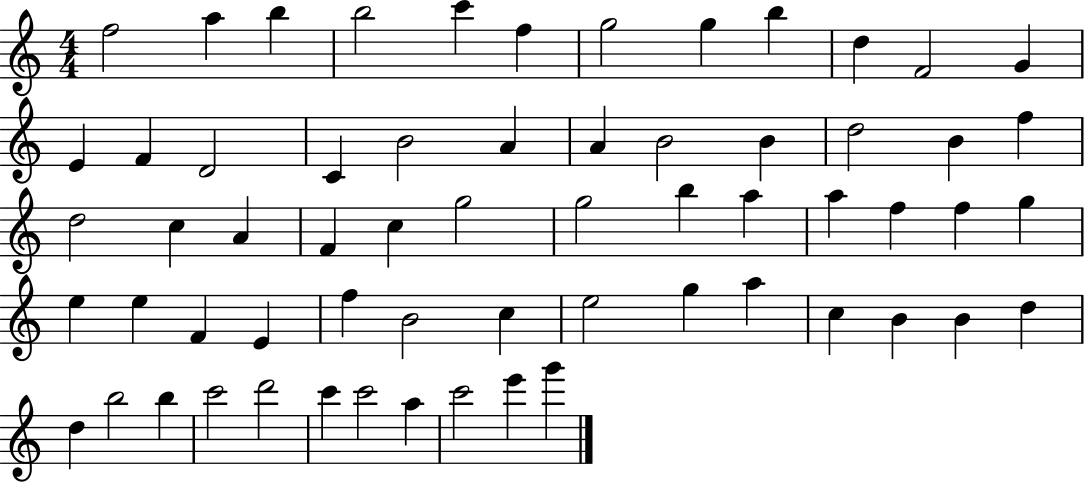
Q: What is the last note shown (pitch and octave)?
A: G6